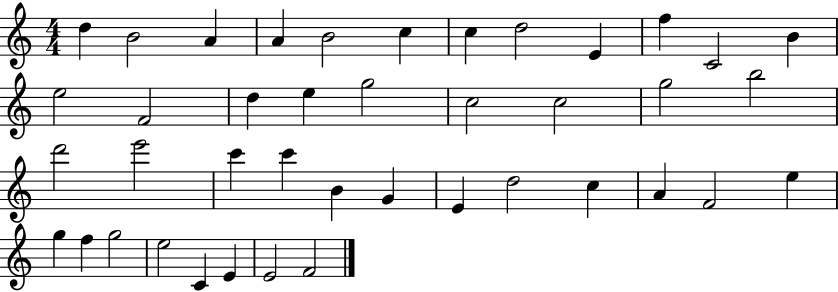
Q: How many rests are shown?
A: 0